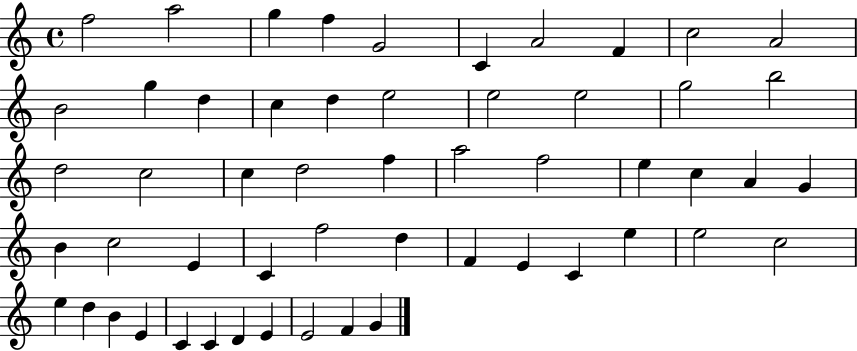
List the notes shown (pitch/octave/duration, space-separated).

F5/h A5/h G5/q F5/q G4/h C4/q A4/h F4/q C5/h A4/h B4/h G5/q D5/q C5/q D5/q E5/h E5/h E5/h G5/h B5/h D5/h C5/h C5/q D5/h F5/q A5/h F5/h E5/q C5/q A4/q G4/q B4/q C5/h E4/q C4/q F5/h D5/q F4/q E4/q C4/q E5/q E5/h C5/h E5/q D5/q B4/q E4/q C4/q C4/q D4/q E4/q E4/h F4/q G4/q